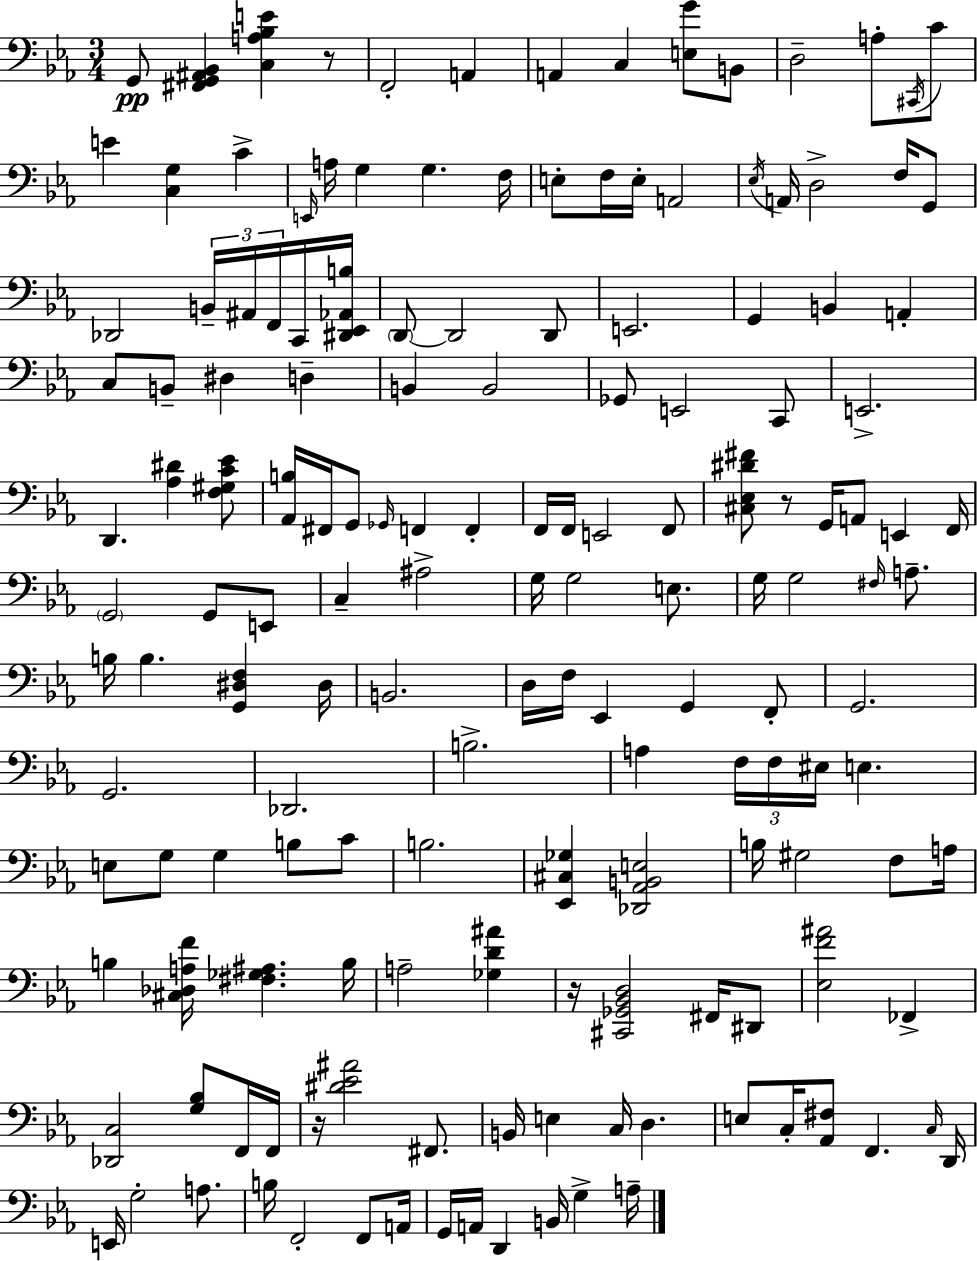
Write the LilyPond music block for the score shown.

{
  \clef bass
  \numericTimeSignature
  \time 3/4
  \key ees \major
  g,8\pp <fis, g, ais, bes,>4 <c a bes e'>4 r8 | f,2-. a,4 | a,4 c4 <e g'>8 b,8 | d2-- a8-. \acciaccatura { cis,16 } c'8 | \break e'4 <c g>4 c'4-> | \grace { e,16 } a16 g4 g4. f16 | e8-. f16 e16-. a,2 | \acciaccatura { ees16 } a,16 d2-> f16 g,8 | \break des,2 \tuplet 3/2 { b,16-- ais,16 f,16 } c,16 <dis, ees, aes, b>16 | \parenthesize d,8~ d,2 d,8 | e,2. | g,4 b,4 a,4-. | \break c8 b,8-- dis4 d4-- | b,4 b,2 | ges,8 e,2 c,8 | e,2.-> | \break d,4. <aes dis'>4 <f gis c' ees'>8 | <aes, b>16 fis,16 g,8 \grace { ges,16 } f,4 f,4-. | f,16 f,16 e,2 f,8 | <cis ees dis' fis'>8 r8 g,16 a,8 e,4 f,16 | \break \parenthesize g,2 g,8 e,8 | c4-- ais2-> | g16 g2 e8. | g16 g2 \grace { fis16 } a8.-- | \break b16 b4. <g, dis f>4 dis16 | b,2. | d16 f16 ees,4 g,4 f,8-. | g,2. | \break g,2. | des,2. | b2.-> | a4 \tuplet 3/2 { f16 f16 eis16 } e4. | \break e8 g8 g4 b8 c'8 | b2. | <ees, cis ges>4 <des, aes, b, e>2 | b16 gis2 f8 a16 | \break b4 <cis des a f'>16 <fis ges ais>4. b16 | a2-- <ges d' ais'>4 | r16 <cis, ges, bes, d>2 fis,16 dis,8 | <ees f' ais'>2 fes,4-> | \break <des, c>2 <g bes>8 f,16 f,16 | r16 <dis' ees' ais'>2 fis,8. | b,16 e4 c16 d4. | e8 c16-. <aes, fis>8 f,4. \grace { c16 } d,16 | \break e,16 g2-. a8. | b16 f,2-. f,8 a,16 | g,16 a,16 d,4 b,16 g4-> a16-- | \bar "|."
}